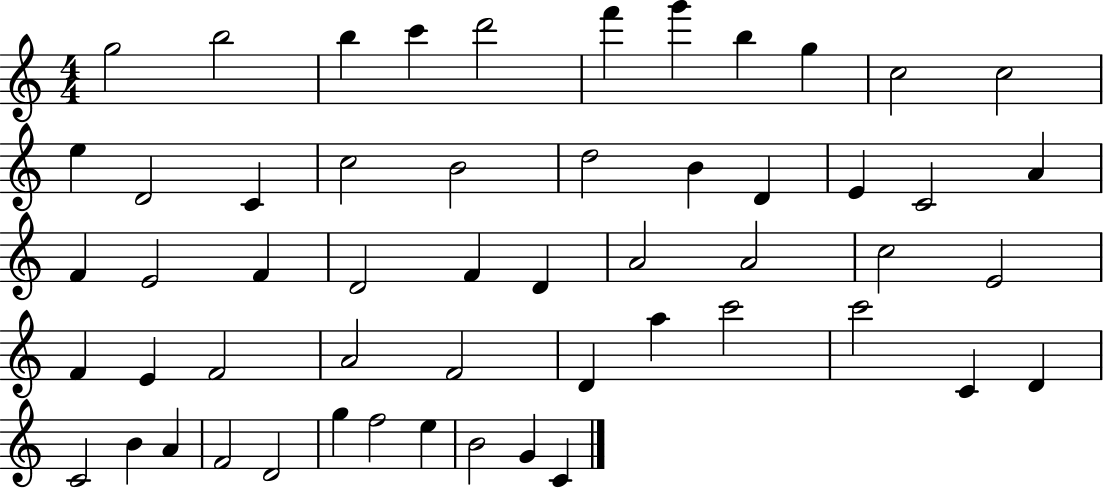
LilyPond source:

{
  \clef treble
  \numericTimeSignature
  \time 4/4
  \key c \major
  g''2 b''2 | b''4 c'''4 d'''2 | f'''4 g'''4 b''4 g''4 | c''2 c''2 | \break e''4 d'2 c'4 | c''2 b'2 | d''2 b'4 d'4 | e'4 c'2 a'4 | \break f'4 e'2 f'4 | d'2 f'4 d'4 | a'2 a'2 | c''2 e'2 | \break f'4 e'4 f'2 | a'2 f'2 | d'4 a''4 c'''2 | c'''2 c'4 d'4 | \break c'2 b'4 a'4 | f'2 d'2 | g''4 f''2 e''4 | b'2 g'4 c'4 | \break \bar "|."
}